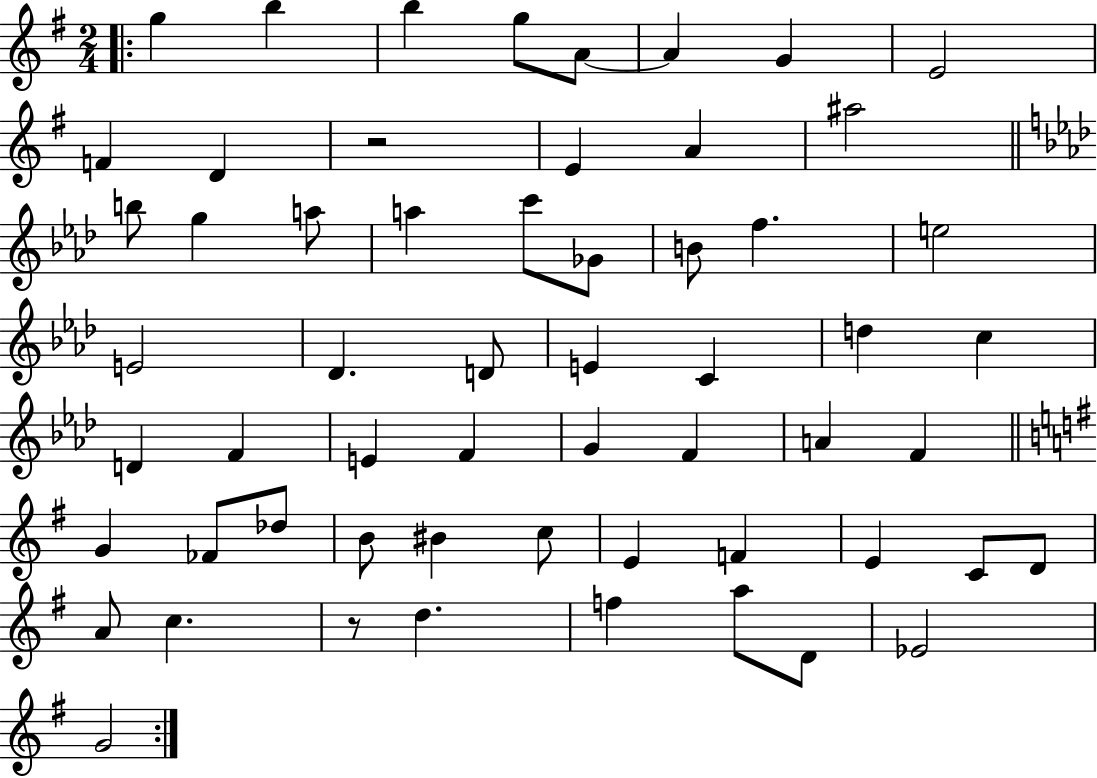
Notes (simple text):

G5/q B5/q B5/q G5/e A4/e A4/q G4/q E4/h F4/q D4/q R/h E4/q A4/q A#5/h B5/e G5/q A5/e A5/q C6/e Gb4/e B4/e F5/q. E5/h E4/h Db4/q. D4/e E4/q C4/q D5/q C5/q D4/q F4/q E4/q F4/q G4/q F4/q A4/q F4/q G4/q Fb4/e Db5/e B4/e B#4/q C5/e E4/q F4/q E4/q C4/e D4/e A4/e C5/q. R/e D5/q. F5/q A5/e D4/e Eb4/h G4/h